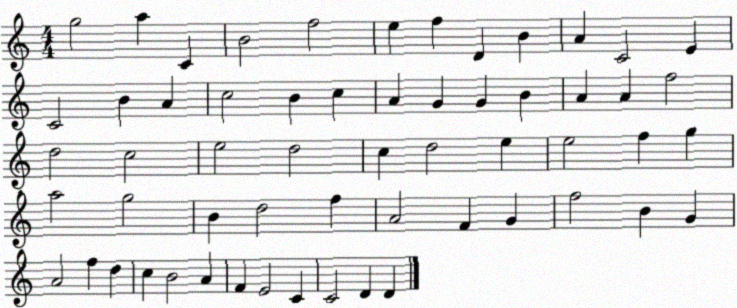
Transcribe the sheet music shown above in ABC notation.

X:1
T:
M:4/4
L:1/8
K:C
g4 a2 C2 | B4 f4 | e2 f2 D2 B2 | A2 C4 E2 |
C4 B2 A2 | c4 B2 c2 | A2 G2 G2 B2 | A2 A2 f4 |
d4 c4 | e4 d4 | c2 d4 e2 | e4 f2 g2 |
a4 g4 | B2 d4 f2 | A4 F2 G2 | f4 B2 G2 |
A4 f2 d2 | c2 B4 A2 | F2 E4 C2 | C4 D2 D2 |]